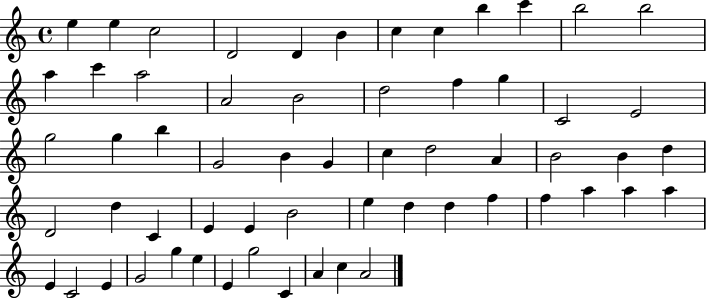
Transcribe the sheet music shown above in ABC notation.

X:1
T:
M:C
L:1/8
K:C
e2 e2 c4 | D4 D2 B2 | c2 c2 b2 c'2 | b4 b4 |
a2 c'2 a4 | A4 B4 | d4 f2 g2 | C4 E4 |
g4 g2 b2 | G4 B2 G2 | c2 d4 A2 | B4 B2 d2 |
D4 d2 C2 | E2 E2 B4 | e2 d2 d2 f2 | f2 a2 a2 a2 |
E2 C4 E2 | G4 g2 e2 | E2 g4 C2 | A2 c2 A4 |]